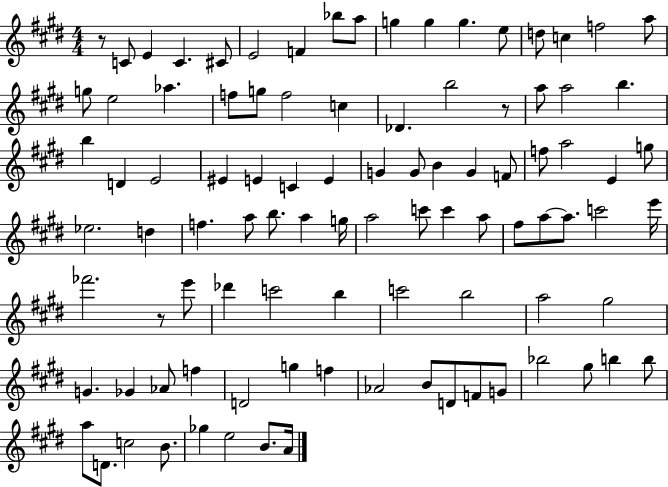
R/e C4/e E4/q C4/q. C#4/e E4/h F4/q Bb5/e A5/e G5/q G5/q G5/q. E5/e D5/e C5/q F5/h A5/e G5/e E5/h Ab5/q. F5/e G5/e F5/h C5/q Db4/q. B5/h R/e A5/e A5/h B5/q. B5/q D4/q E4/h E#4/q E4/q C4/q E4/q G4/q G4/e B4/q G4/q F4/e F5/e A5/h E4/q G5/e Eb5/h. D5/q F5/q. A5/e B5/e. A5/q G5/s A5/h C6/e C6/q A5/e F#5/e A5/e A5/e. C6/h E6/s Fb6/h. R/e E6/e Db6/q C6/h B5/q C6/h B5/h A5/h G#5/h G4/q. Gb4/q Ab4/e F5/q D4/h G5/q F5/q Ab4/h B4/e D4/e F4/e G4/e Bb5/h G#5/e B5/q B5/e A5/e D4/e. C5/h B4/e. Gb5/q E5/h B4/e. A4/s